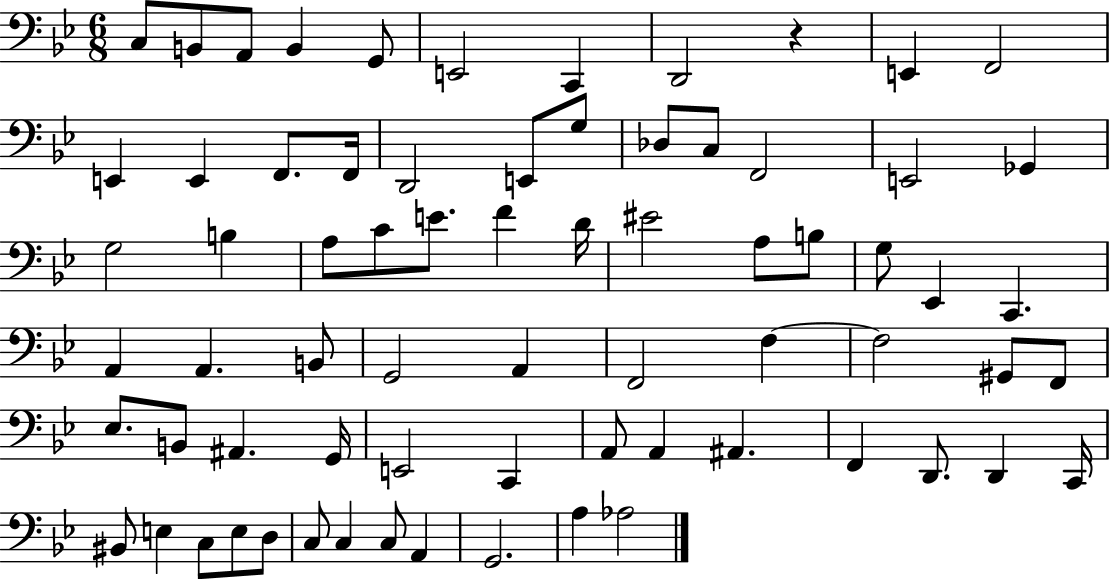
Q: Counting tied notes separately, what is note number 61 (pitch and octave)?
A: C3